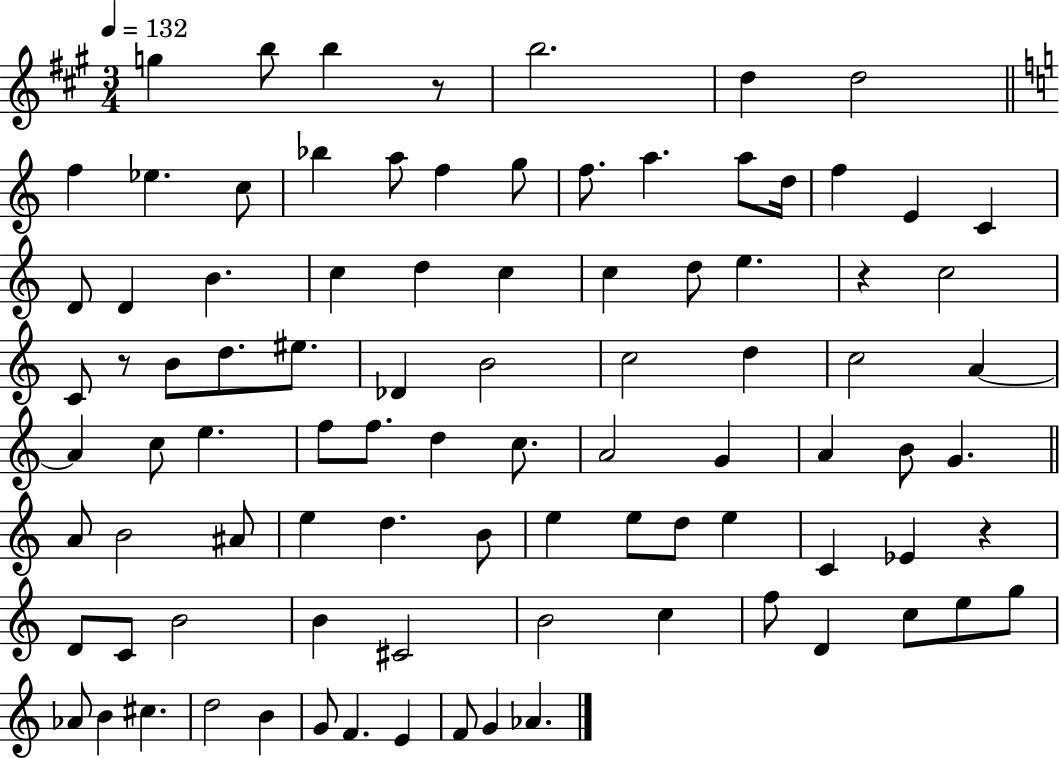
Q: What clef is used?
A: treble